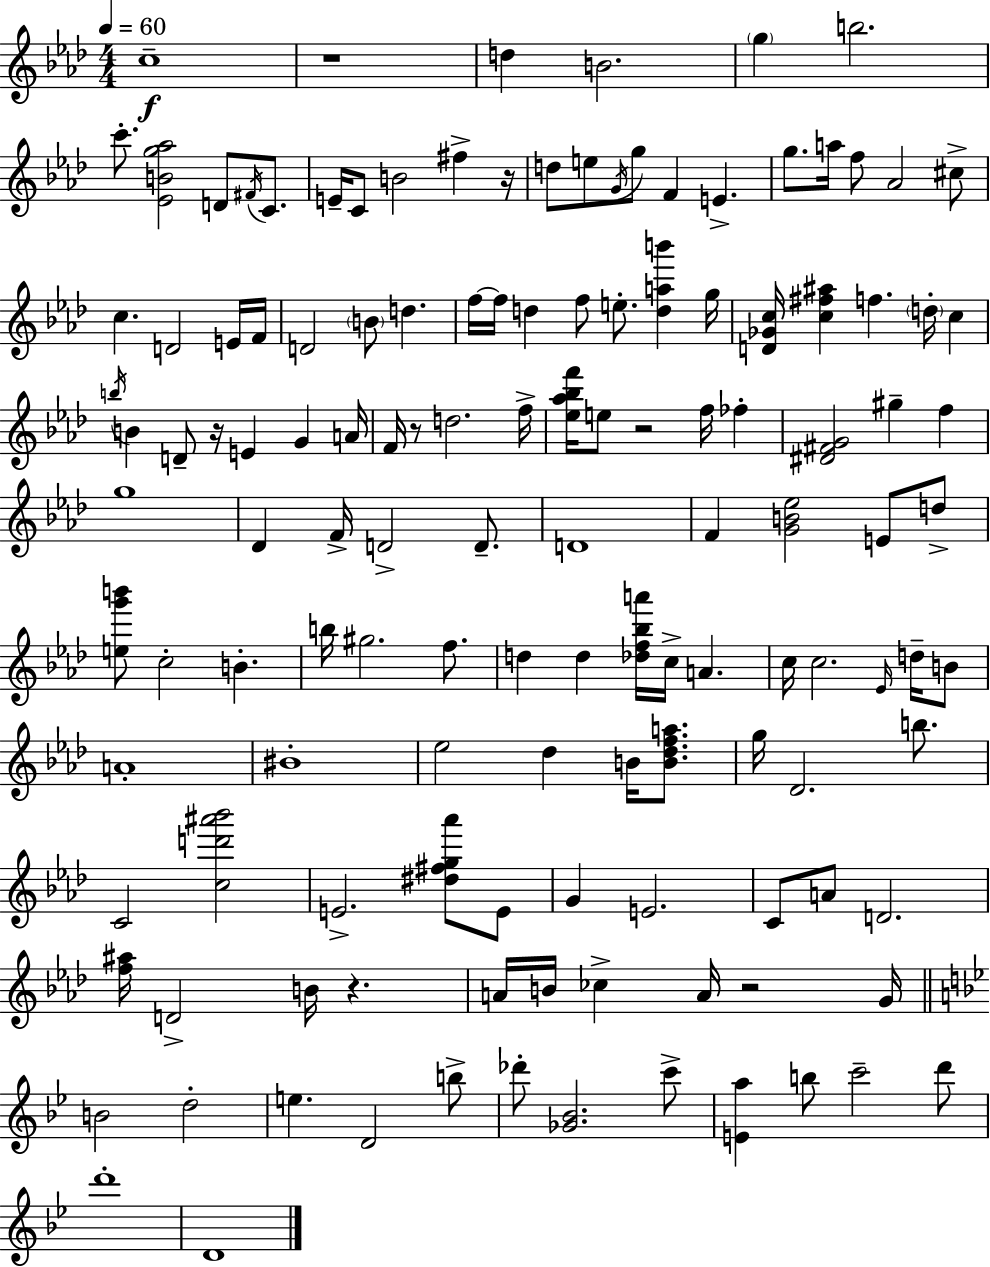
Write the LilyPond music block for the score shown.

{
  \clef treble
  \numericTimeSignature
  \time 4/4
  \key aes \major
  \tempo 4 = 60
  c''1--\f | r1 | d''4 b'2. | \parenthesize g''4 b''2. | \break c'''8.-. <ees' b' g'' aes''>2 d'8 \acciaccatura { fis'16 } c'8. | e'16-- c'8 b'2 fis''4-> r16 | d''8 e''8 \acciaccatura { g'16 } g''8 f'4 e'4.-> | g''8. a''16 f''8 aes'2 cis''8-> | \break c''4. d'2 e'16 f'16 | d'2 \parenthesize b'8 d''4. | f''16~ f''16 d''4 f''8 e''8.-. <d'' a'' b'''>4 g''16 | <d' ges' c''>16 <c'' fis'' ais''>4 f''4. \parenthesize d''16-. c''4 | \break \acciaccatura { b''16 } b'4 d'8-- r16 e'4 g'4 a'16 | f'16 r8 d''2. f''16-> | <ees'' aes'' bes'' f'''>16 e''8 r2 f''16 fes''4-. | <dis' fis' g'>2 gis''4-- f''4 | \break g''1 | des'4 f'16-> d'2-> d'8.-- | d'1 | f'4 <g' b' ees''>2 e'8 d''8-> | \break <e'' g''' b'''>8 c''2-. b'4.-. | b''16 gis''2. f''8. | d''4 d''4 <des'' f'' bes'' a'''>16 c''16-> a'4. | c''16 c''2. \grace { ees'16 } d''16-- b'8 | \break a'1-. | bis'1-. | ees''2 des''4 b'16 <b' des'' f'' a''>8. | g''16 des'2. b''8. | \break c'2 <c'' d''' ais''' bes'''>2 | e'2.-> <dis'' fis'' g'' aes'''>8 e'8 | g'4 e'2. | c'8 a'8 d'2. | \break <f'' ais''>16 d'2-> b'16 r4. | a'16 b'16 ces''4-> a'16 r2 g'16 | \bar "||" \break \key bes \major b'2 d''2-. | e''4. d'2 b''8-> | des'''8-. <ges' bes'>2. c'''8-> | <e' a''>4 b''8 c'''2-- d'''8 | \break d'''1-. | d'1 | \bar "|."
}